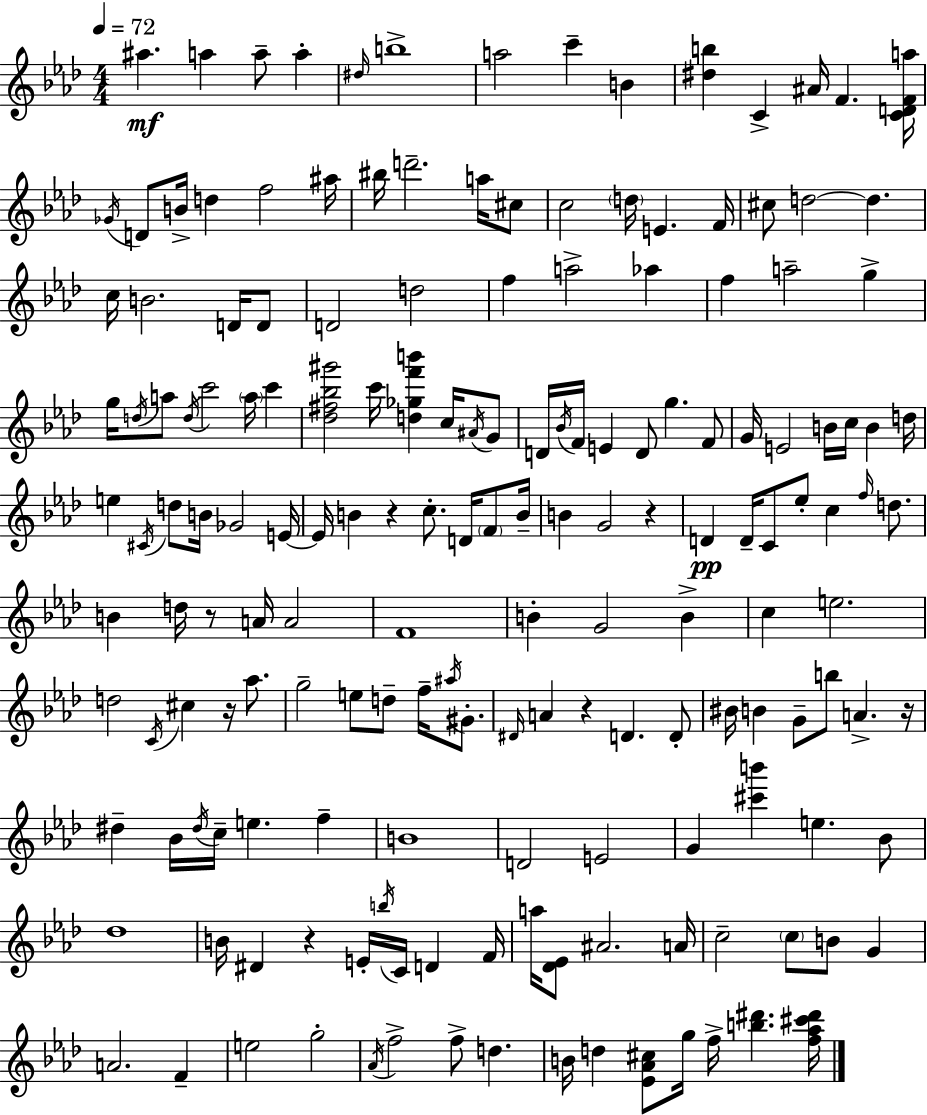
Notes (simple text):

A#5/q. A5/q A5/e A5/q {D#5/s} B5/w A5/h C6/q B4/q [D#5,B5]/q C4/q A#4/s F4/q. [C4,D4,F4,A5]/s {Gb4/s} D4/e B4/s D5/q F5/h A#5/s B#5/s D6/h. A5/s C#5/e C5/h D5/s E4/q. F4/s C#5/e D5/h D5/q. C5/s B4/h. D4/s D4/e D4/h D5/h F5/q A5/h Ab5/q F5/q A5/h G5/q G5/s {D5/s} A5/e {D5/s} C6/h A5/s C6/q [Db5,F#5,Bb5,G#6]/h C6/s [D5,Gb5,F6,B6]/q C5/s {A#4/s} G4/e D4/s {Bb4/s} F4/s E4/q D4/e G5/q. F4/e G4/s E4/h B4/s C5/s B4/q D5/s E5/q {C#4/s} D5/e B4/s Gb4/h E4/s E4/s B4/q R/q C5/e. D4/s F4/e B4/s B4/q G4/h R/q D4/q D4/s C4/e Eb5/e C5/q {F5/s} D5/e. B4/q D5/s R/e A4/s A4/h F4/w B4/q G4/h B4/q C5/q E5/h. D5/h {C4/s} C#5/q R/s Ab5/e. G5/h E5/e D5/e F5/s {A#5/s} G#4/e. {D#4/s} A4/q R/q D4/q. D4/e B#4/s B4/q G4/e B5/e A4/q. R/s D#5/q Bb4/s {D#5/s} C5/s E5/q. F5/q B4/w D4/h E4/h G4/q [C#6,B6]/q E5/q. Bb4/e Db5/w B4/s D#4/q R/q E4/s {B5/s} C4/s D4/q F4/s A5/s [Db4,Eb4]/e A#4/h. A4/s C5/h C5/e B4/e G4/q A4/h. F4/q E5/h G5/h {Ab4/s} F5/h F5/e D5/q. B4/s D5/q [Eb4,Ab4,C#5]/e G5/s F5/s [B5,D#6]/q. [F5,Ab5,C#6,D#6]/s